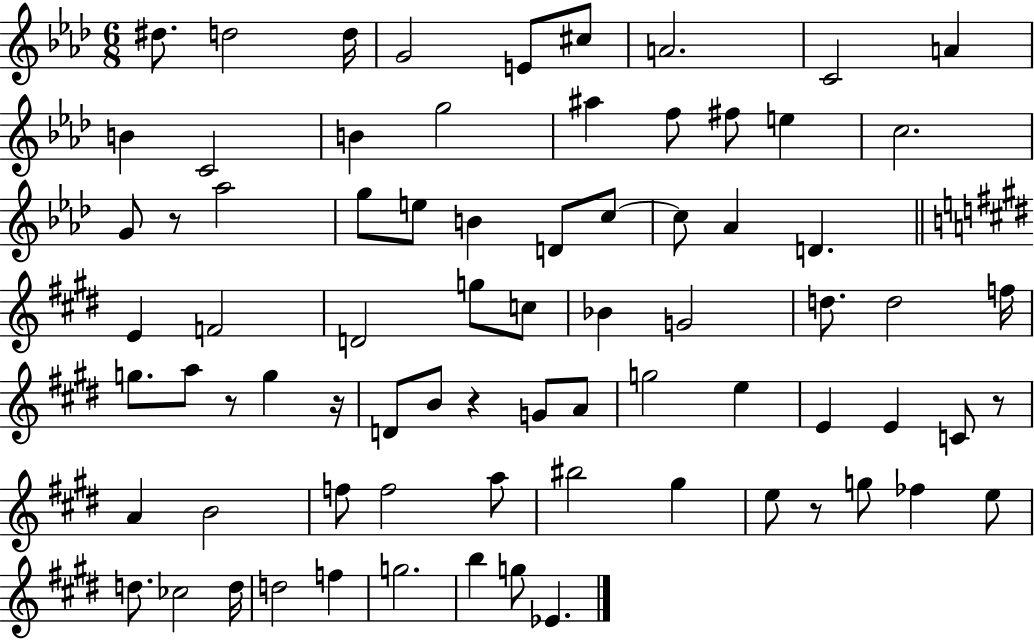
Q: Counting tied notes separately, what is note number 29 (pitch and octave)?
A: E4